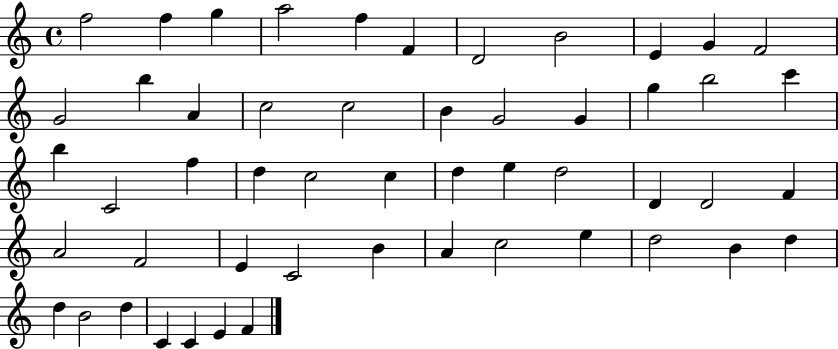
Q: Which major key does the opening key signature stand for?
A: C major